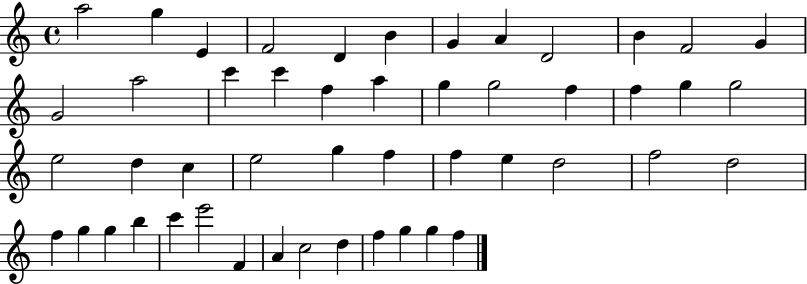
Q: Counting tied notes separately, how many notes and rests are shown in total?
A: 49